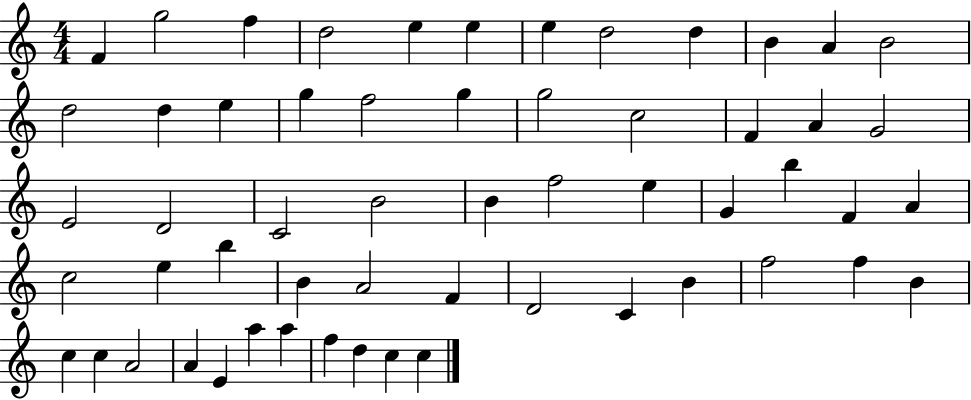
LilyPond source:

{
  \clef treble
  \numericTimeSignature
  \time 4/4
  \key c \major
  f'4 g''2 f''4 | d''2 e''4 e''4 | e''4 d''2 d''4 | b'4 a'4 b'2 | \break d''2 d''4 e''4 | g''4 f''2 g''4 | g''2 c''2 | f'4 a'4 g'2 | \break e'2 d'2 | c'2 b'2 | b'4 f''2 e''4 | g'4 b''4 f'4 a'4 | \break c''2 e''4 b''4 | b'4 a'2 f'4 | d'2 c'4 b'4 | f''2 f''4 b'4 | \break c''4 c''4 a'2 | a'4 e'4 a''4 a''4 | f''4 d''4 c''4 c''4 | \bar "|."
}